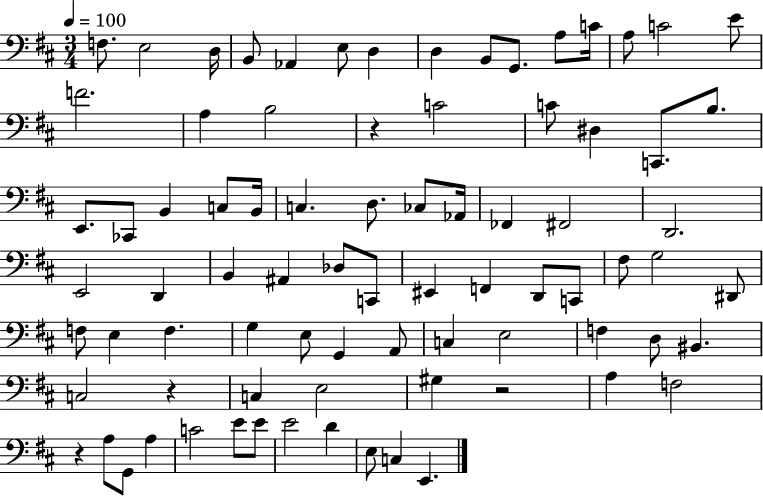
F3/e. E3/h D3/s B2/e Ab2/q E3/e D3/q D3/q B2/e G2/e. A3/e C4/s A3/e C4/h E4/e F4/h. A3/q B3/h R/q C4/h C4/e D#3/q C2/e. B3/e. E2/e. Cb2/e B2/q C3/e B2/s C3/q. D3/e. Cb3/e Ab2/s Fb2/q F#2/h D2/h. E2/h D2/q B2/q A#2/q Db3/e C2/e E#2/q F2/q D2/e C2/e F#3/e G3/h D#2/e F3/e E3/q F3/q. G3/q E3/e G2/q A2/e C3/q E3/h F3/q D3/e B#2/q. C3/h R/q C3/q E3/h G#3/q R/h A3/q F3/h R/q A3/e G2/e A3/q C4/h E4/e E4/e E4/h D4/q E3/e C3/q E2/q.